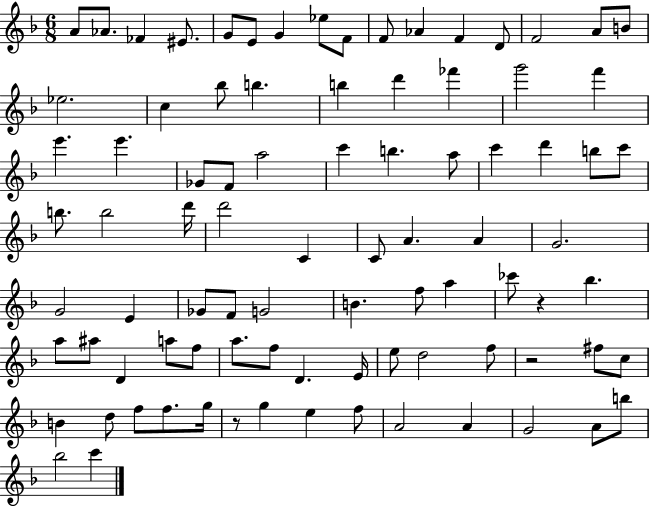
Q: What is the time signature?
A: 6/8